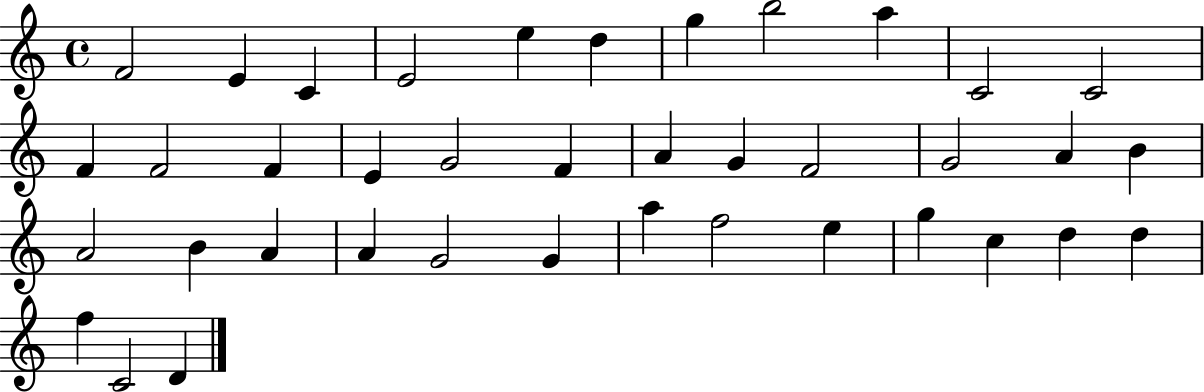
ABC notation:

X:1
T:
M:C
L:1/8
K:C
F4 E2 C2 | E4 e2 d2 | g2 b4 a2 | C4 C4 |
F2 F4 F2 | E2 G4 F2 | A2 G2 F4 | G4 A2 B2 |
A4 B2 A2 | A2 G4 G2 | a2 f4 e2 | g2 c2 d2 d2 |
f2 C4 D2 |]